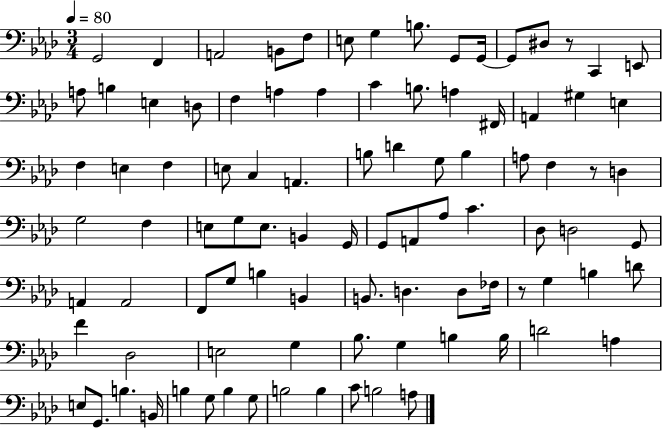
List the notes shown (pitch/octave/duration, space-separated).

G2/h F2/q A2/h B2/e F3/e E3/e G3/q B3/e. G2/e G2/s G2/e D#3/e R/e C2/q E2/e A3/e B3/q E3/q D3/e F3/q A3/q A3/q C4/q B3/e. A3/q F#2/s A2/q G#3/q E3/q F3/q E3/q F3/q E3/e C3/q A2/q. B3/e D4/q G3/e B3/q A3/e F3/q R/e D3/q G3/h F3/q E3/e G3/e E3/e. B2/q G2/s G2/e A2/e Ab3/e C4/q. Db3/e D3/h G2/e A2/q A2/h F2/e G3/e B3/q B2/q B2/e. D3/q. D3/e Fb3/s R/e G3/q B3/q D4/e F4/q Db3/h E3/h G3/q Bb3/e. G3/q B3/q B3/s D4/h A3/q E3/e G2/e. B3/q. B2/s B3/q G3/e B3/q G3/e B3/h B3/q C4/e B3/h A3/e